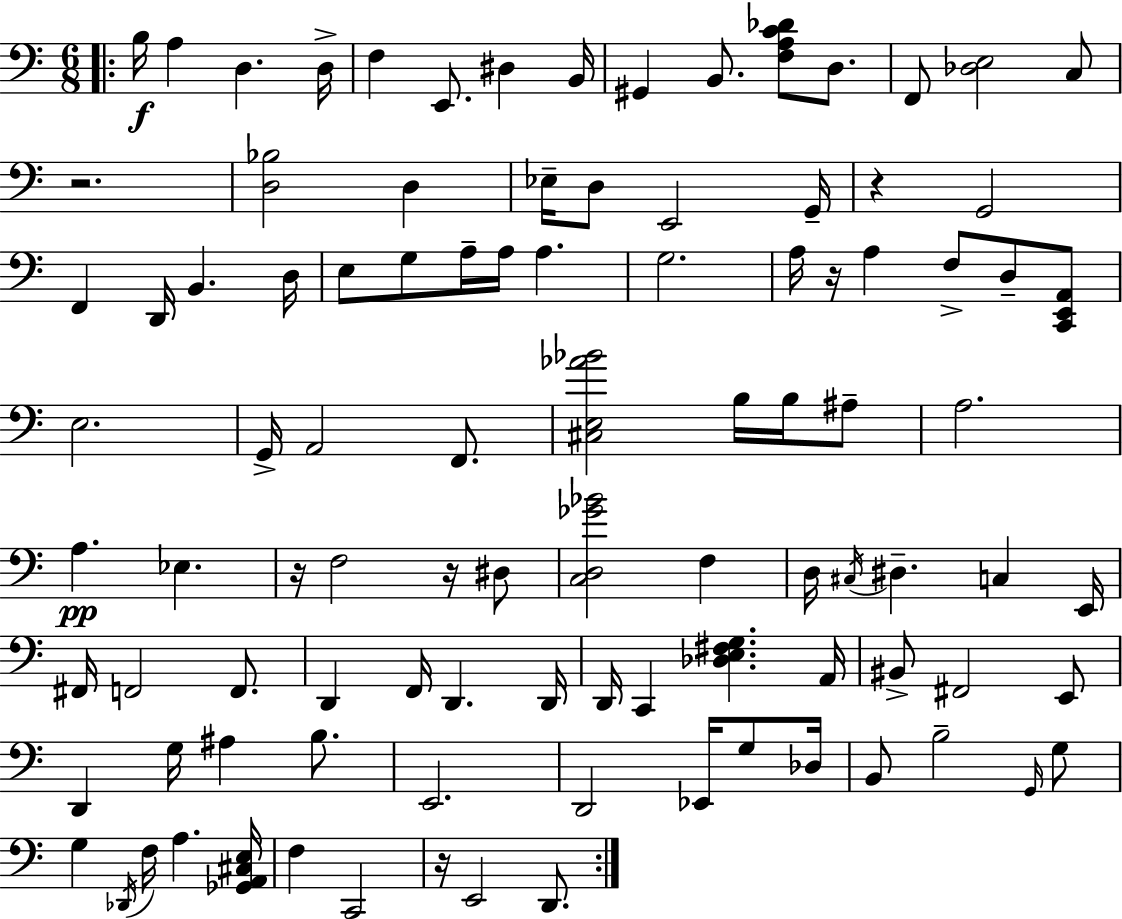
X:1
T:
M:6/8
L:1/8
K:C clef=bass
|: !f!B,/2 A,2 D,3 !accent!D,/2 | F,2 E,,3/2 ^D,2 B,,/2 | ^G,,2 B,,3/2 [F,A,C_D] =D,3/2 | F,, [_D,E,]4 C, |
z6 | [D,_B,]4 D,2 | !tenuto!_E,/2 D, =E,,4 !tenuto!G,,/2 | z2 G,,4 |
F,,2 D,,/2 B,,3 D,/2 | E, G, !tenuto!A,/2 A,/2 A,3 | G,6 | A,/2 z/2 A,2 !accent!F, !tenuto!D, [C,,E,,A,,] |
E,6 | !accent!G,,/2 A,,4 F,,3/2 | [^C,E,_A_B]4 =B,/2 =B,/2 !tenuto!^A, | A,6 |
!pp!A,3 _E,3 | z/2 F,4 z/2 ^D, | [C,D,_G_B]4 F,2 | D,/2 {/^C,/2} !tenuto!^D,3 =C,2 E,,/2 |
^F,,/2 =F,,4 =F,,3/2 | D,,2 F,,/2 D,,3 D,,/2 | D,,/2 C,,2 [_D,E,^F,G,]3 A,,/2 | !accent!^B,, ^F,,4 E,, |
D,,2 G,/2 ^A,2 B,3/2 | E,,6 | D,,4 _E,,/2 G, _D,/2 | B,, !tenuto!B,4 {G,,/2} G, |
G,2 {/_D,,/2} F,/2 A,3 [_G,,A,,^C,E,]/2 | F,2 C,,4 | z/2 E,,4 D,,3/2 :|